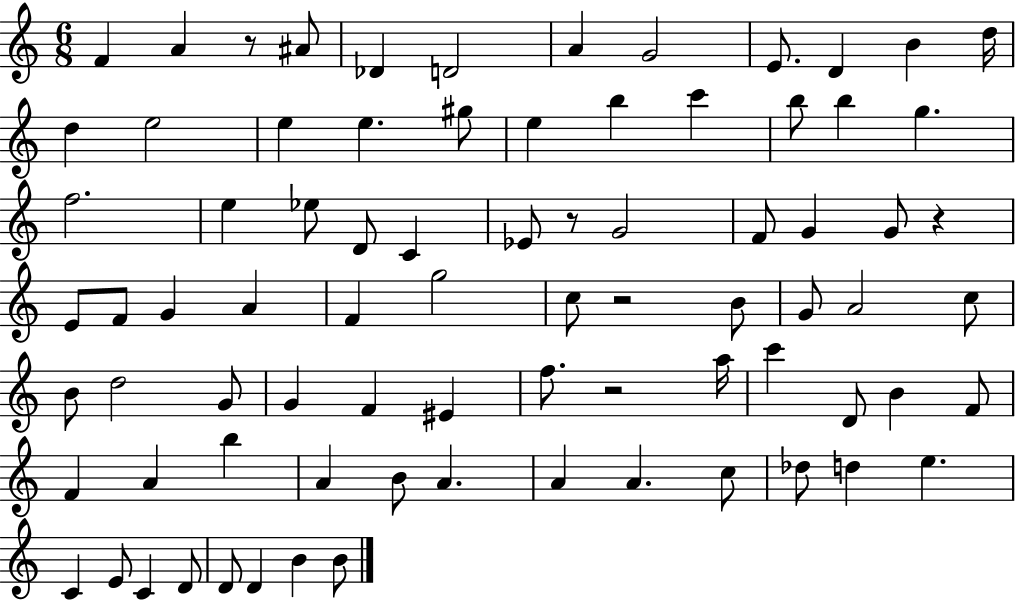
X:1
T:
M:6/8
L:1/8
K:C
F2 A2 z ^A | _D2 =D4 | A2 G4 | E3/2 D2 B2 d/2 |
d2 e4 | e2 e3 ^g | e2 b2 c'2 | b b2 g3 |
f6 | e2 _e D C2 | _E z G4 | F G2 G z2 |
E F G2 A2 | F2 g4 | c z4 B | G A4 c |
B d4 G | G2 F2 ^E2 | f3/2 z4 a/2 | c'2 D B2 F |
F2 A2 b2 | A2 B A3 | A2 A3 c | _d =d2 e3 |
C2 E C2 D | D D2 B2 B |]